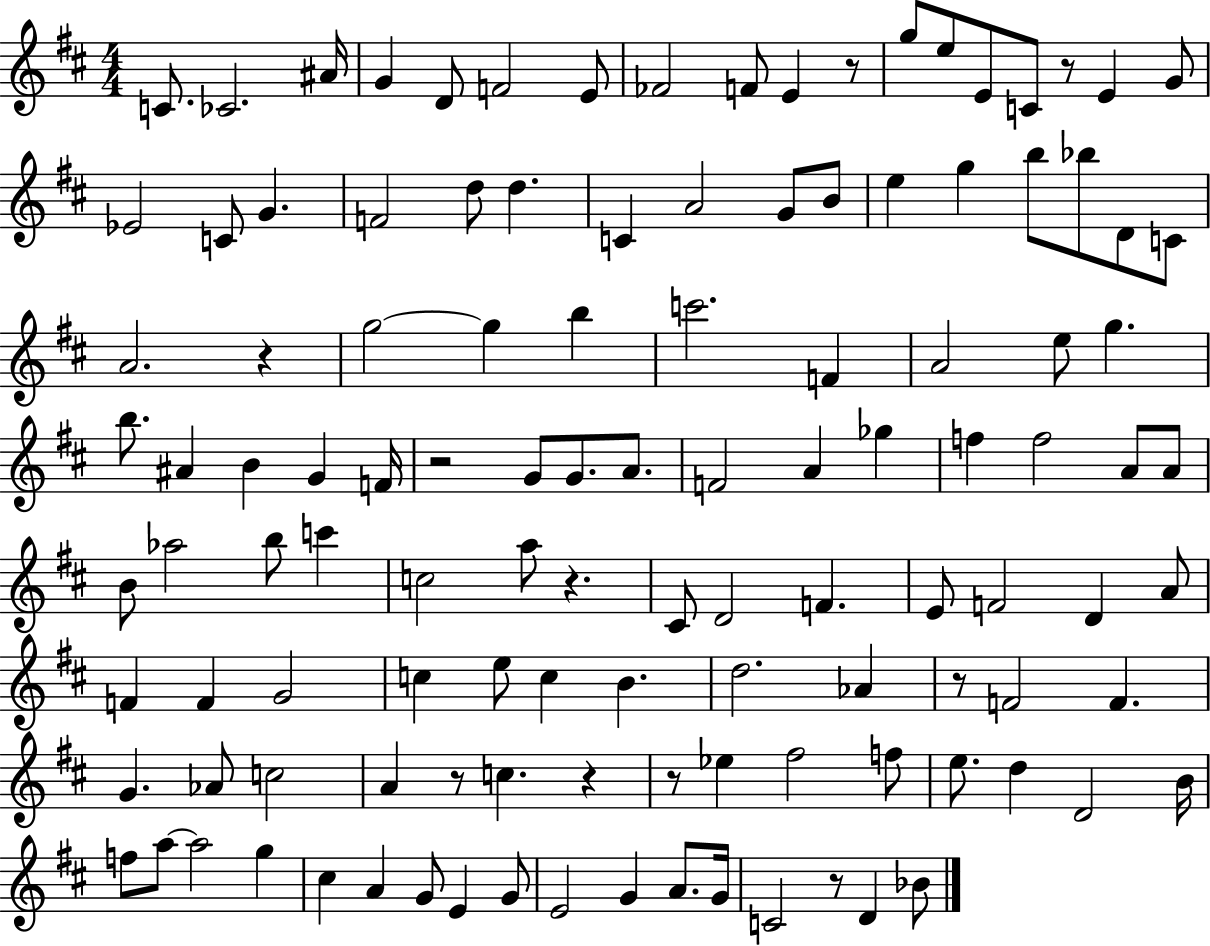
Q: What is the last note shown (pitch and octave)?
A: Bb4